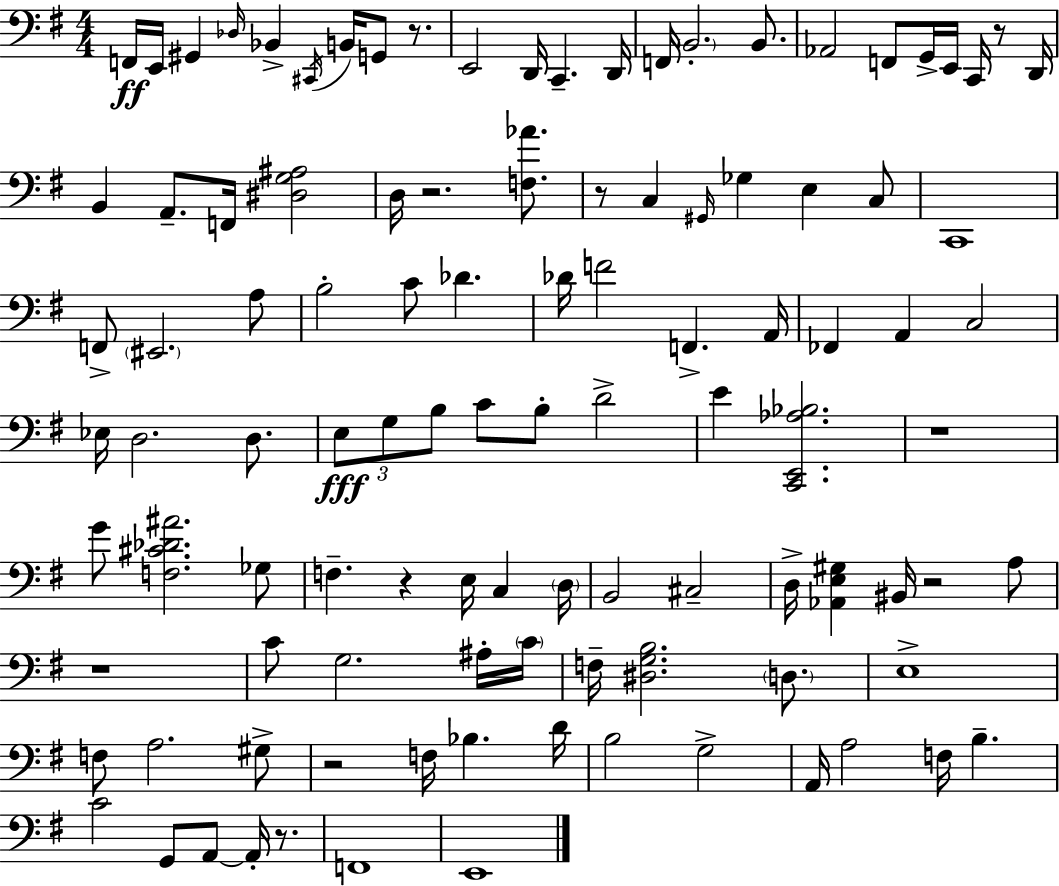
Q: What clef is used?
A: bass